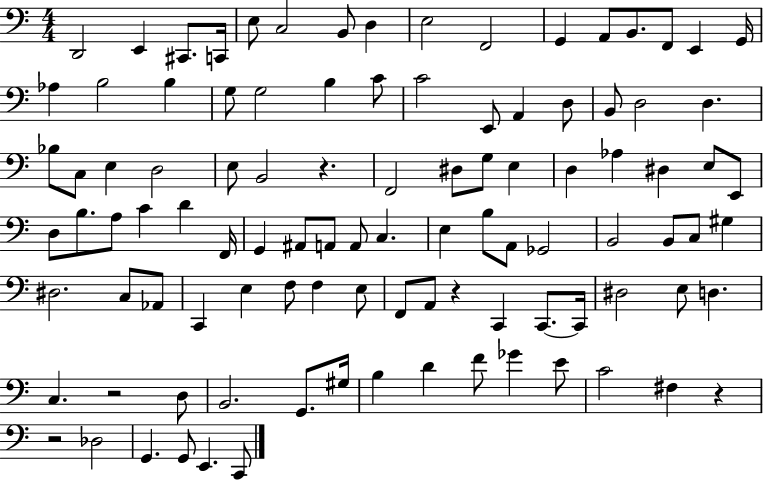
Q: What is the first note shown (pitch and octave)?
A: D2